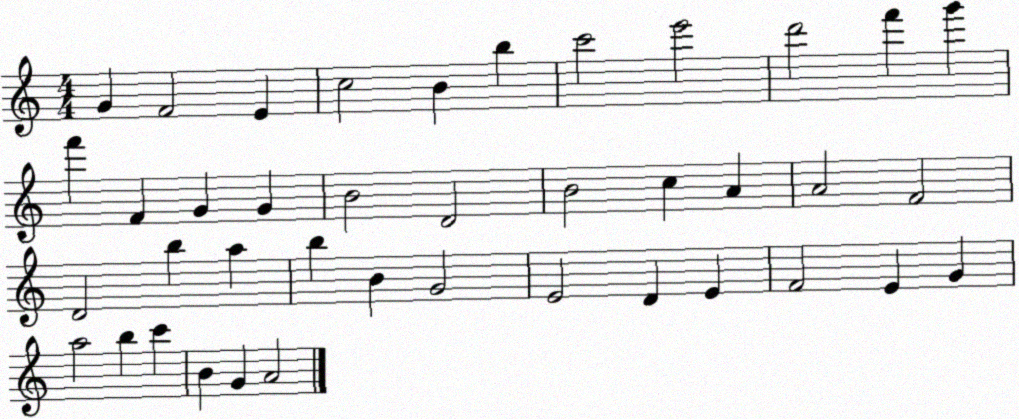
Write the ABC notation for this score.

X:1
T:
M:4/4
L:1/8
K:C
G2 F4 E2 | c4 B2 b2 | c'4 e'4 | d'4 f'2 g'2 |
f'2 F2 G2 G2 | B4 D4 | B4 c2 A2 | A4 F4 |
D4 b2 a2 | b2 B2 G4 | E4 D2 E2 | F4 E2 G2 |
a4 b2 c'2 | B2 G2 A4 |]